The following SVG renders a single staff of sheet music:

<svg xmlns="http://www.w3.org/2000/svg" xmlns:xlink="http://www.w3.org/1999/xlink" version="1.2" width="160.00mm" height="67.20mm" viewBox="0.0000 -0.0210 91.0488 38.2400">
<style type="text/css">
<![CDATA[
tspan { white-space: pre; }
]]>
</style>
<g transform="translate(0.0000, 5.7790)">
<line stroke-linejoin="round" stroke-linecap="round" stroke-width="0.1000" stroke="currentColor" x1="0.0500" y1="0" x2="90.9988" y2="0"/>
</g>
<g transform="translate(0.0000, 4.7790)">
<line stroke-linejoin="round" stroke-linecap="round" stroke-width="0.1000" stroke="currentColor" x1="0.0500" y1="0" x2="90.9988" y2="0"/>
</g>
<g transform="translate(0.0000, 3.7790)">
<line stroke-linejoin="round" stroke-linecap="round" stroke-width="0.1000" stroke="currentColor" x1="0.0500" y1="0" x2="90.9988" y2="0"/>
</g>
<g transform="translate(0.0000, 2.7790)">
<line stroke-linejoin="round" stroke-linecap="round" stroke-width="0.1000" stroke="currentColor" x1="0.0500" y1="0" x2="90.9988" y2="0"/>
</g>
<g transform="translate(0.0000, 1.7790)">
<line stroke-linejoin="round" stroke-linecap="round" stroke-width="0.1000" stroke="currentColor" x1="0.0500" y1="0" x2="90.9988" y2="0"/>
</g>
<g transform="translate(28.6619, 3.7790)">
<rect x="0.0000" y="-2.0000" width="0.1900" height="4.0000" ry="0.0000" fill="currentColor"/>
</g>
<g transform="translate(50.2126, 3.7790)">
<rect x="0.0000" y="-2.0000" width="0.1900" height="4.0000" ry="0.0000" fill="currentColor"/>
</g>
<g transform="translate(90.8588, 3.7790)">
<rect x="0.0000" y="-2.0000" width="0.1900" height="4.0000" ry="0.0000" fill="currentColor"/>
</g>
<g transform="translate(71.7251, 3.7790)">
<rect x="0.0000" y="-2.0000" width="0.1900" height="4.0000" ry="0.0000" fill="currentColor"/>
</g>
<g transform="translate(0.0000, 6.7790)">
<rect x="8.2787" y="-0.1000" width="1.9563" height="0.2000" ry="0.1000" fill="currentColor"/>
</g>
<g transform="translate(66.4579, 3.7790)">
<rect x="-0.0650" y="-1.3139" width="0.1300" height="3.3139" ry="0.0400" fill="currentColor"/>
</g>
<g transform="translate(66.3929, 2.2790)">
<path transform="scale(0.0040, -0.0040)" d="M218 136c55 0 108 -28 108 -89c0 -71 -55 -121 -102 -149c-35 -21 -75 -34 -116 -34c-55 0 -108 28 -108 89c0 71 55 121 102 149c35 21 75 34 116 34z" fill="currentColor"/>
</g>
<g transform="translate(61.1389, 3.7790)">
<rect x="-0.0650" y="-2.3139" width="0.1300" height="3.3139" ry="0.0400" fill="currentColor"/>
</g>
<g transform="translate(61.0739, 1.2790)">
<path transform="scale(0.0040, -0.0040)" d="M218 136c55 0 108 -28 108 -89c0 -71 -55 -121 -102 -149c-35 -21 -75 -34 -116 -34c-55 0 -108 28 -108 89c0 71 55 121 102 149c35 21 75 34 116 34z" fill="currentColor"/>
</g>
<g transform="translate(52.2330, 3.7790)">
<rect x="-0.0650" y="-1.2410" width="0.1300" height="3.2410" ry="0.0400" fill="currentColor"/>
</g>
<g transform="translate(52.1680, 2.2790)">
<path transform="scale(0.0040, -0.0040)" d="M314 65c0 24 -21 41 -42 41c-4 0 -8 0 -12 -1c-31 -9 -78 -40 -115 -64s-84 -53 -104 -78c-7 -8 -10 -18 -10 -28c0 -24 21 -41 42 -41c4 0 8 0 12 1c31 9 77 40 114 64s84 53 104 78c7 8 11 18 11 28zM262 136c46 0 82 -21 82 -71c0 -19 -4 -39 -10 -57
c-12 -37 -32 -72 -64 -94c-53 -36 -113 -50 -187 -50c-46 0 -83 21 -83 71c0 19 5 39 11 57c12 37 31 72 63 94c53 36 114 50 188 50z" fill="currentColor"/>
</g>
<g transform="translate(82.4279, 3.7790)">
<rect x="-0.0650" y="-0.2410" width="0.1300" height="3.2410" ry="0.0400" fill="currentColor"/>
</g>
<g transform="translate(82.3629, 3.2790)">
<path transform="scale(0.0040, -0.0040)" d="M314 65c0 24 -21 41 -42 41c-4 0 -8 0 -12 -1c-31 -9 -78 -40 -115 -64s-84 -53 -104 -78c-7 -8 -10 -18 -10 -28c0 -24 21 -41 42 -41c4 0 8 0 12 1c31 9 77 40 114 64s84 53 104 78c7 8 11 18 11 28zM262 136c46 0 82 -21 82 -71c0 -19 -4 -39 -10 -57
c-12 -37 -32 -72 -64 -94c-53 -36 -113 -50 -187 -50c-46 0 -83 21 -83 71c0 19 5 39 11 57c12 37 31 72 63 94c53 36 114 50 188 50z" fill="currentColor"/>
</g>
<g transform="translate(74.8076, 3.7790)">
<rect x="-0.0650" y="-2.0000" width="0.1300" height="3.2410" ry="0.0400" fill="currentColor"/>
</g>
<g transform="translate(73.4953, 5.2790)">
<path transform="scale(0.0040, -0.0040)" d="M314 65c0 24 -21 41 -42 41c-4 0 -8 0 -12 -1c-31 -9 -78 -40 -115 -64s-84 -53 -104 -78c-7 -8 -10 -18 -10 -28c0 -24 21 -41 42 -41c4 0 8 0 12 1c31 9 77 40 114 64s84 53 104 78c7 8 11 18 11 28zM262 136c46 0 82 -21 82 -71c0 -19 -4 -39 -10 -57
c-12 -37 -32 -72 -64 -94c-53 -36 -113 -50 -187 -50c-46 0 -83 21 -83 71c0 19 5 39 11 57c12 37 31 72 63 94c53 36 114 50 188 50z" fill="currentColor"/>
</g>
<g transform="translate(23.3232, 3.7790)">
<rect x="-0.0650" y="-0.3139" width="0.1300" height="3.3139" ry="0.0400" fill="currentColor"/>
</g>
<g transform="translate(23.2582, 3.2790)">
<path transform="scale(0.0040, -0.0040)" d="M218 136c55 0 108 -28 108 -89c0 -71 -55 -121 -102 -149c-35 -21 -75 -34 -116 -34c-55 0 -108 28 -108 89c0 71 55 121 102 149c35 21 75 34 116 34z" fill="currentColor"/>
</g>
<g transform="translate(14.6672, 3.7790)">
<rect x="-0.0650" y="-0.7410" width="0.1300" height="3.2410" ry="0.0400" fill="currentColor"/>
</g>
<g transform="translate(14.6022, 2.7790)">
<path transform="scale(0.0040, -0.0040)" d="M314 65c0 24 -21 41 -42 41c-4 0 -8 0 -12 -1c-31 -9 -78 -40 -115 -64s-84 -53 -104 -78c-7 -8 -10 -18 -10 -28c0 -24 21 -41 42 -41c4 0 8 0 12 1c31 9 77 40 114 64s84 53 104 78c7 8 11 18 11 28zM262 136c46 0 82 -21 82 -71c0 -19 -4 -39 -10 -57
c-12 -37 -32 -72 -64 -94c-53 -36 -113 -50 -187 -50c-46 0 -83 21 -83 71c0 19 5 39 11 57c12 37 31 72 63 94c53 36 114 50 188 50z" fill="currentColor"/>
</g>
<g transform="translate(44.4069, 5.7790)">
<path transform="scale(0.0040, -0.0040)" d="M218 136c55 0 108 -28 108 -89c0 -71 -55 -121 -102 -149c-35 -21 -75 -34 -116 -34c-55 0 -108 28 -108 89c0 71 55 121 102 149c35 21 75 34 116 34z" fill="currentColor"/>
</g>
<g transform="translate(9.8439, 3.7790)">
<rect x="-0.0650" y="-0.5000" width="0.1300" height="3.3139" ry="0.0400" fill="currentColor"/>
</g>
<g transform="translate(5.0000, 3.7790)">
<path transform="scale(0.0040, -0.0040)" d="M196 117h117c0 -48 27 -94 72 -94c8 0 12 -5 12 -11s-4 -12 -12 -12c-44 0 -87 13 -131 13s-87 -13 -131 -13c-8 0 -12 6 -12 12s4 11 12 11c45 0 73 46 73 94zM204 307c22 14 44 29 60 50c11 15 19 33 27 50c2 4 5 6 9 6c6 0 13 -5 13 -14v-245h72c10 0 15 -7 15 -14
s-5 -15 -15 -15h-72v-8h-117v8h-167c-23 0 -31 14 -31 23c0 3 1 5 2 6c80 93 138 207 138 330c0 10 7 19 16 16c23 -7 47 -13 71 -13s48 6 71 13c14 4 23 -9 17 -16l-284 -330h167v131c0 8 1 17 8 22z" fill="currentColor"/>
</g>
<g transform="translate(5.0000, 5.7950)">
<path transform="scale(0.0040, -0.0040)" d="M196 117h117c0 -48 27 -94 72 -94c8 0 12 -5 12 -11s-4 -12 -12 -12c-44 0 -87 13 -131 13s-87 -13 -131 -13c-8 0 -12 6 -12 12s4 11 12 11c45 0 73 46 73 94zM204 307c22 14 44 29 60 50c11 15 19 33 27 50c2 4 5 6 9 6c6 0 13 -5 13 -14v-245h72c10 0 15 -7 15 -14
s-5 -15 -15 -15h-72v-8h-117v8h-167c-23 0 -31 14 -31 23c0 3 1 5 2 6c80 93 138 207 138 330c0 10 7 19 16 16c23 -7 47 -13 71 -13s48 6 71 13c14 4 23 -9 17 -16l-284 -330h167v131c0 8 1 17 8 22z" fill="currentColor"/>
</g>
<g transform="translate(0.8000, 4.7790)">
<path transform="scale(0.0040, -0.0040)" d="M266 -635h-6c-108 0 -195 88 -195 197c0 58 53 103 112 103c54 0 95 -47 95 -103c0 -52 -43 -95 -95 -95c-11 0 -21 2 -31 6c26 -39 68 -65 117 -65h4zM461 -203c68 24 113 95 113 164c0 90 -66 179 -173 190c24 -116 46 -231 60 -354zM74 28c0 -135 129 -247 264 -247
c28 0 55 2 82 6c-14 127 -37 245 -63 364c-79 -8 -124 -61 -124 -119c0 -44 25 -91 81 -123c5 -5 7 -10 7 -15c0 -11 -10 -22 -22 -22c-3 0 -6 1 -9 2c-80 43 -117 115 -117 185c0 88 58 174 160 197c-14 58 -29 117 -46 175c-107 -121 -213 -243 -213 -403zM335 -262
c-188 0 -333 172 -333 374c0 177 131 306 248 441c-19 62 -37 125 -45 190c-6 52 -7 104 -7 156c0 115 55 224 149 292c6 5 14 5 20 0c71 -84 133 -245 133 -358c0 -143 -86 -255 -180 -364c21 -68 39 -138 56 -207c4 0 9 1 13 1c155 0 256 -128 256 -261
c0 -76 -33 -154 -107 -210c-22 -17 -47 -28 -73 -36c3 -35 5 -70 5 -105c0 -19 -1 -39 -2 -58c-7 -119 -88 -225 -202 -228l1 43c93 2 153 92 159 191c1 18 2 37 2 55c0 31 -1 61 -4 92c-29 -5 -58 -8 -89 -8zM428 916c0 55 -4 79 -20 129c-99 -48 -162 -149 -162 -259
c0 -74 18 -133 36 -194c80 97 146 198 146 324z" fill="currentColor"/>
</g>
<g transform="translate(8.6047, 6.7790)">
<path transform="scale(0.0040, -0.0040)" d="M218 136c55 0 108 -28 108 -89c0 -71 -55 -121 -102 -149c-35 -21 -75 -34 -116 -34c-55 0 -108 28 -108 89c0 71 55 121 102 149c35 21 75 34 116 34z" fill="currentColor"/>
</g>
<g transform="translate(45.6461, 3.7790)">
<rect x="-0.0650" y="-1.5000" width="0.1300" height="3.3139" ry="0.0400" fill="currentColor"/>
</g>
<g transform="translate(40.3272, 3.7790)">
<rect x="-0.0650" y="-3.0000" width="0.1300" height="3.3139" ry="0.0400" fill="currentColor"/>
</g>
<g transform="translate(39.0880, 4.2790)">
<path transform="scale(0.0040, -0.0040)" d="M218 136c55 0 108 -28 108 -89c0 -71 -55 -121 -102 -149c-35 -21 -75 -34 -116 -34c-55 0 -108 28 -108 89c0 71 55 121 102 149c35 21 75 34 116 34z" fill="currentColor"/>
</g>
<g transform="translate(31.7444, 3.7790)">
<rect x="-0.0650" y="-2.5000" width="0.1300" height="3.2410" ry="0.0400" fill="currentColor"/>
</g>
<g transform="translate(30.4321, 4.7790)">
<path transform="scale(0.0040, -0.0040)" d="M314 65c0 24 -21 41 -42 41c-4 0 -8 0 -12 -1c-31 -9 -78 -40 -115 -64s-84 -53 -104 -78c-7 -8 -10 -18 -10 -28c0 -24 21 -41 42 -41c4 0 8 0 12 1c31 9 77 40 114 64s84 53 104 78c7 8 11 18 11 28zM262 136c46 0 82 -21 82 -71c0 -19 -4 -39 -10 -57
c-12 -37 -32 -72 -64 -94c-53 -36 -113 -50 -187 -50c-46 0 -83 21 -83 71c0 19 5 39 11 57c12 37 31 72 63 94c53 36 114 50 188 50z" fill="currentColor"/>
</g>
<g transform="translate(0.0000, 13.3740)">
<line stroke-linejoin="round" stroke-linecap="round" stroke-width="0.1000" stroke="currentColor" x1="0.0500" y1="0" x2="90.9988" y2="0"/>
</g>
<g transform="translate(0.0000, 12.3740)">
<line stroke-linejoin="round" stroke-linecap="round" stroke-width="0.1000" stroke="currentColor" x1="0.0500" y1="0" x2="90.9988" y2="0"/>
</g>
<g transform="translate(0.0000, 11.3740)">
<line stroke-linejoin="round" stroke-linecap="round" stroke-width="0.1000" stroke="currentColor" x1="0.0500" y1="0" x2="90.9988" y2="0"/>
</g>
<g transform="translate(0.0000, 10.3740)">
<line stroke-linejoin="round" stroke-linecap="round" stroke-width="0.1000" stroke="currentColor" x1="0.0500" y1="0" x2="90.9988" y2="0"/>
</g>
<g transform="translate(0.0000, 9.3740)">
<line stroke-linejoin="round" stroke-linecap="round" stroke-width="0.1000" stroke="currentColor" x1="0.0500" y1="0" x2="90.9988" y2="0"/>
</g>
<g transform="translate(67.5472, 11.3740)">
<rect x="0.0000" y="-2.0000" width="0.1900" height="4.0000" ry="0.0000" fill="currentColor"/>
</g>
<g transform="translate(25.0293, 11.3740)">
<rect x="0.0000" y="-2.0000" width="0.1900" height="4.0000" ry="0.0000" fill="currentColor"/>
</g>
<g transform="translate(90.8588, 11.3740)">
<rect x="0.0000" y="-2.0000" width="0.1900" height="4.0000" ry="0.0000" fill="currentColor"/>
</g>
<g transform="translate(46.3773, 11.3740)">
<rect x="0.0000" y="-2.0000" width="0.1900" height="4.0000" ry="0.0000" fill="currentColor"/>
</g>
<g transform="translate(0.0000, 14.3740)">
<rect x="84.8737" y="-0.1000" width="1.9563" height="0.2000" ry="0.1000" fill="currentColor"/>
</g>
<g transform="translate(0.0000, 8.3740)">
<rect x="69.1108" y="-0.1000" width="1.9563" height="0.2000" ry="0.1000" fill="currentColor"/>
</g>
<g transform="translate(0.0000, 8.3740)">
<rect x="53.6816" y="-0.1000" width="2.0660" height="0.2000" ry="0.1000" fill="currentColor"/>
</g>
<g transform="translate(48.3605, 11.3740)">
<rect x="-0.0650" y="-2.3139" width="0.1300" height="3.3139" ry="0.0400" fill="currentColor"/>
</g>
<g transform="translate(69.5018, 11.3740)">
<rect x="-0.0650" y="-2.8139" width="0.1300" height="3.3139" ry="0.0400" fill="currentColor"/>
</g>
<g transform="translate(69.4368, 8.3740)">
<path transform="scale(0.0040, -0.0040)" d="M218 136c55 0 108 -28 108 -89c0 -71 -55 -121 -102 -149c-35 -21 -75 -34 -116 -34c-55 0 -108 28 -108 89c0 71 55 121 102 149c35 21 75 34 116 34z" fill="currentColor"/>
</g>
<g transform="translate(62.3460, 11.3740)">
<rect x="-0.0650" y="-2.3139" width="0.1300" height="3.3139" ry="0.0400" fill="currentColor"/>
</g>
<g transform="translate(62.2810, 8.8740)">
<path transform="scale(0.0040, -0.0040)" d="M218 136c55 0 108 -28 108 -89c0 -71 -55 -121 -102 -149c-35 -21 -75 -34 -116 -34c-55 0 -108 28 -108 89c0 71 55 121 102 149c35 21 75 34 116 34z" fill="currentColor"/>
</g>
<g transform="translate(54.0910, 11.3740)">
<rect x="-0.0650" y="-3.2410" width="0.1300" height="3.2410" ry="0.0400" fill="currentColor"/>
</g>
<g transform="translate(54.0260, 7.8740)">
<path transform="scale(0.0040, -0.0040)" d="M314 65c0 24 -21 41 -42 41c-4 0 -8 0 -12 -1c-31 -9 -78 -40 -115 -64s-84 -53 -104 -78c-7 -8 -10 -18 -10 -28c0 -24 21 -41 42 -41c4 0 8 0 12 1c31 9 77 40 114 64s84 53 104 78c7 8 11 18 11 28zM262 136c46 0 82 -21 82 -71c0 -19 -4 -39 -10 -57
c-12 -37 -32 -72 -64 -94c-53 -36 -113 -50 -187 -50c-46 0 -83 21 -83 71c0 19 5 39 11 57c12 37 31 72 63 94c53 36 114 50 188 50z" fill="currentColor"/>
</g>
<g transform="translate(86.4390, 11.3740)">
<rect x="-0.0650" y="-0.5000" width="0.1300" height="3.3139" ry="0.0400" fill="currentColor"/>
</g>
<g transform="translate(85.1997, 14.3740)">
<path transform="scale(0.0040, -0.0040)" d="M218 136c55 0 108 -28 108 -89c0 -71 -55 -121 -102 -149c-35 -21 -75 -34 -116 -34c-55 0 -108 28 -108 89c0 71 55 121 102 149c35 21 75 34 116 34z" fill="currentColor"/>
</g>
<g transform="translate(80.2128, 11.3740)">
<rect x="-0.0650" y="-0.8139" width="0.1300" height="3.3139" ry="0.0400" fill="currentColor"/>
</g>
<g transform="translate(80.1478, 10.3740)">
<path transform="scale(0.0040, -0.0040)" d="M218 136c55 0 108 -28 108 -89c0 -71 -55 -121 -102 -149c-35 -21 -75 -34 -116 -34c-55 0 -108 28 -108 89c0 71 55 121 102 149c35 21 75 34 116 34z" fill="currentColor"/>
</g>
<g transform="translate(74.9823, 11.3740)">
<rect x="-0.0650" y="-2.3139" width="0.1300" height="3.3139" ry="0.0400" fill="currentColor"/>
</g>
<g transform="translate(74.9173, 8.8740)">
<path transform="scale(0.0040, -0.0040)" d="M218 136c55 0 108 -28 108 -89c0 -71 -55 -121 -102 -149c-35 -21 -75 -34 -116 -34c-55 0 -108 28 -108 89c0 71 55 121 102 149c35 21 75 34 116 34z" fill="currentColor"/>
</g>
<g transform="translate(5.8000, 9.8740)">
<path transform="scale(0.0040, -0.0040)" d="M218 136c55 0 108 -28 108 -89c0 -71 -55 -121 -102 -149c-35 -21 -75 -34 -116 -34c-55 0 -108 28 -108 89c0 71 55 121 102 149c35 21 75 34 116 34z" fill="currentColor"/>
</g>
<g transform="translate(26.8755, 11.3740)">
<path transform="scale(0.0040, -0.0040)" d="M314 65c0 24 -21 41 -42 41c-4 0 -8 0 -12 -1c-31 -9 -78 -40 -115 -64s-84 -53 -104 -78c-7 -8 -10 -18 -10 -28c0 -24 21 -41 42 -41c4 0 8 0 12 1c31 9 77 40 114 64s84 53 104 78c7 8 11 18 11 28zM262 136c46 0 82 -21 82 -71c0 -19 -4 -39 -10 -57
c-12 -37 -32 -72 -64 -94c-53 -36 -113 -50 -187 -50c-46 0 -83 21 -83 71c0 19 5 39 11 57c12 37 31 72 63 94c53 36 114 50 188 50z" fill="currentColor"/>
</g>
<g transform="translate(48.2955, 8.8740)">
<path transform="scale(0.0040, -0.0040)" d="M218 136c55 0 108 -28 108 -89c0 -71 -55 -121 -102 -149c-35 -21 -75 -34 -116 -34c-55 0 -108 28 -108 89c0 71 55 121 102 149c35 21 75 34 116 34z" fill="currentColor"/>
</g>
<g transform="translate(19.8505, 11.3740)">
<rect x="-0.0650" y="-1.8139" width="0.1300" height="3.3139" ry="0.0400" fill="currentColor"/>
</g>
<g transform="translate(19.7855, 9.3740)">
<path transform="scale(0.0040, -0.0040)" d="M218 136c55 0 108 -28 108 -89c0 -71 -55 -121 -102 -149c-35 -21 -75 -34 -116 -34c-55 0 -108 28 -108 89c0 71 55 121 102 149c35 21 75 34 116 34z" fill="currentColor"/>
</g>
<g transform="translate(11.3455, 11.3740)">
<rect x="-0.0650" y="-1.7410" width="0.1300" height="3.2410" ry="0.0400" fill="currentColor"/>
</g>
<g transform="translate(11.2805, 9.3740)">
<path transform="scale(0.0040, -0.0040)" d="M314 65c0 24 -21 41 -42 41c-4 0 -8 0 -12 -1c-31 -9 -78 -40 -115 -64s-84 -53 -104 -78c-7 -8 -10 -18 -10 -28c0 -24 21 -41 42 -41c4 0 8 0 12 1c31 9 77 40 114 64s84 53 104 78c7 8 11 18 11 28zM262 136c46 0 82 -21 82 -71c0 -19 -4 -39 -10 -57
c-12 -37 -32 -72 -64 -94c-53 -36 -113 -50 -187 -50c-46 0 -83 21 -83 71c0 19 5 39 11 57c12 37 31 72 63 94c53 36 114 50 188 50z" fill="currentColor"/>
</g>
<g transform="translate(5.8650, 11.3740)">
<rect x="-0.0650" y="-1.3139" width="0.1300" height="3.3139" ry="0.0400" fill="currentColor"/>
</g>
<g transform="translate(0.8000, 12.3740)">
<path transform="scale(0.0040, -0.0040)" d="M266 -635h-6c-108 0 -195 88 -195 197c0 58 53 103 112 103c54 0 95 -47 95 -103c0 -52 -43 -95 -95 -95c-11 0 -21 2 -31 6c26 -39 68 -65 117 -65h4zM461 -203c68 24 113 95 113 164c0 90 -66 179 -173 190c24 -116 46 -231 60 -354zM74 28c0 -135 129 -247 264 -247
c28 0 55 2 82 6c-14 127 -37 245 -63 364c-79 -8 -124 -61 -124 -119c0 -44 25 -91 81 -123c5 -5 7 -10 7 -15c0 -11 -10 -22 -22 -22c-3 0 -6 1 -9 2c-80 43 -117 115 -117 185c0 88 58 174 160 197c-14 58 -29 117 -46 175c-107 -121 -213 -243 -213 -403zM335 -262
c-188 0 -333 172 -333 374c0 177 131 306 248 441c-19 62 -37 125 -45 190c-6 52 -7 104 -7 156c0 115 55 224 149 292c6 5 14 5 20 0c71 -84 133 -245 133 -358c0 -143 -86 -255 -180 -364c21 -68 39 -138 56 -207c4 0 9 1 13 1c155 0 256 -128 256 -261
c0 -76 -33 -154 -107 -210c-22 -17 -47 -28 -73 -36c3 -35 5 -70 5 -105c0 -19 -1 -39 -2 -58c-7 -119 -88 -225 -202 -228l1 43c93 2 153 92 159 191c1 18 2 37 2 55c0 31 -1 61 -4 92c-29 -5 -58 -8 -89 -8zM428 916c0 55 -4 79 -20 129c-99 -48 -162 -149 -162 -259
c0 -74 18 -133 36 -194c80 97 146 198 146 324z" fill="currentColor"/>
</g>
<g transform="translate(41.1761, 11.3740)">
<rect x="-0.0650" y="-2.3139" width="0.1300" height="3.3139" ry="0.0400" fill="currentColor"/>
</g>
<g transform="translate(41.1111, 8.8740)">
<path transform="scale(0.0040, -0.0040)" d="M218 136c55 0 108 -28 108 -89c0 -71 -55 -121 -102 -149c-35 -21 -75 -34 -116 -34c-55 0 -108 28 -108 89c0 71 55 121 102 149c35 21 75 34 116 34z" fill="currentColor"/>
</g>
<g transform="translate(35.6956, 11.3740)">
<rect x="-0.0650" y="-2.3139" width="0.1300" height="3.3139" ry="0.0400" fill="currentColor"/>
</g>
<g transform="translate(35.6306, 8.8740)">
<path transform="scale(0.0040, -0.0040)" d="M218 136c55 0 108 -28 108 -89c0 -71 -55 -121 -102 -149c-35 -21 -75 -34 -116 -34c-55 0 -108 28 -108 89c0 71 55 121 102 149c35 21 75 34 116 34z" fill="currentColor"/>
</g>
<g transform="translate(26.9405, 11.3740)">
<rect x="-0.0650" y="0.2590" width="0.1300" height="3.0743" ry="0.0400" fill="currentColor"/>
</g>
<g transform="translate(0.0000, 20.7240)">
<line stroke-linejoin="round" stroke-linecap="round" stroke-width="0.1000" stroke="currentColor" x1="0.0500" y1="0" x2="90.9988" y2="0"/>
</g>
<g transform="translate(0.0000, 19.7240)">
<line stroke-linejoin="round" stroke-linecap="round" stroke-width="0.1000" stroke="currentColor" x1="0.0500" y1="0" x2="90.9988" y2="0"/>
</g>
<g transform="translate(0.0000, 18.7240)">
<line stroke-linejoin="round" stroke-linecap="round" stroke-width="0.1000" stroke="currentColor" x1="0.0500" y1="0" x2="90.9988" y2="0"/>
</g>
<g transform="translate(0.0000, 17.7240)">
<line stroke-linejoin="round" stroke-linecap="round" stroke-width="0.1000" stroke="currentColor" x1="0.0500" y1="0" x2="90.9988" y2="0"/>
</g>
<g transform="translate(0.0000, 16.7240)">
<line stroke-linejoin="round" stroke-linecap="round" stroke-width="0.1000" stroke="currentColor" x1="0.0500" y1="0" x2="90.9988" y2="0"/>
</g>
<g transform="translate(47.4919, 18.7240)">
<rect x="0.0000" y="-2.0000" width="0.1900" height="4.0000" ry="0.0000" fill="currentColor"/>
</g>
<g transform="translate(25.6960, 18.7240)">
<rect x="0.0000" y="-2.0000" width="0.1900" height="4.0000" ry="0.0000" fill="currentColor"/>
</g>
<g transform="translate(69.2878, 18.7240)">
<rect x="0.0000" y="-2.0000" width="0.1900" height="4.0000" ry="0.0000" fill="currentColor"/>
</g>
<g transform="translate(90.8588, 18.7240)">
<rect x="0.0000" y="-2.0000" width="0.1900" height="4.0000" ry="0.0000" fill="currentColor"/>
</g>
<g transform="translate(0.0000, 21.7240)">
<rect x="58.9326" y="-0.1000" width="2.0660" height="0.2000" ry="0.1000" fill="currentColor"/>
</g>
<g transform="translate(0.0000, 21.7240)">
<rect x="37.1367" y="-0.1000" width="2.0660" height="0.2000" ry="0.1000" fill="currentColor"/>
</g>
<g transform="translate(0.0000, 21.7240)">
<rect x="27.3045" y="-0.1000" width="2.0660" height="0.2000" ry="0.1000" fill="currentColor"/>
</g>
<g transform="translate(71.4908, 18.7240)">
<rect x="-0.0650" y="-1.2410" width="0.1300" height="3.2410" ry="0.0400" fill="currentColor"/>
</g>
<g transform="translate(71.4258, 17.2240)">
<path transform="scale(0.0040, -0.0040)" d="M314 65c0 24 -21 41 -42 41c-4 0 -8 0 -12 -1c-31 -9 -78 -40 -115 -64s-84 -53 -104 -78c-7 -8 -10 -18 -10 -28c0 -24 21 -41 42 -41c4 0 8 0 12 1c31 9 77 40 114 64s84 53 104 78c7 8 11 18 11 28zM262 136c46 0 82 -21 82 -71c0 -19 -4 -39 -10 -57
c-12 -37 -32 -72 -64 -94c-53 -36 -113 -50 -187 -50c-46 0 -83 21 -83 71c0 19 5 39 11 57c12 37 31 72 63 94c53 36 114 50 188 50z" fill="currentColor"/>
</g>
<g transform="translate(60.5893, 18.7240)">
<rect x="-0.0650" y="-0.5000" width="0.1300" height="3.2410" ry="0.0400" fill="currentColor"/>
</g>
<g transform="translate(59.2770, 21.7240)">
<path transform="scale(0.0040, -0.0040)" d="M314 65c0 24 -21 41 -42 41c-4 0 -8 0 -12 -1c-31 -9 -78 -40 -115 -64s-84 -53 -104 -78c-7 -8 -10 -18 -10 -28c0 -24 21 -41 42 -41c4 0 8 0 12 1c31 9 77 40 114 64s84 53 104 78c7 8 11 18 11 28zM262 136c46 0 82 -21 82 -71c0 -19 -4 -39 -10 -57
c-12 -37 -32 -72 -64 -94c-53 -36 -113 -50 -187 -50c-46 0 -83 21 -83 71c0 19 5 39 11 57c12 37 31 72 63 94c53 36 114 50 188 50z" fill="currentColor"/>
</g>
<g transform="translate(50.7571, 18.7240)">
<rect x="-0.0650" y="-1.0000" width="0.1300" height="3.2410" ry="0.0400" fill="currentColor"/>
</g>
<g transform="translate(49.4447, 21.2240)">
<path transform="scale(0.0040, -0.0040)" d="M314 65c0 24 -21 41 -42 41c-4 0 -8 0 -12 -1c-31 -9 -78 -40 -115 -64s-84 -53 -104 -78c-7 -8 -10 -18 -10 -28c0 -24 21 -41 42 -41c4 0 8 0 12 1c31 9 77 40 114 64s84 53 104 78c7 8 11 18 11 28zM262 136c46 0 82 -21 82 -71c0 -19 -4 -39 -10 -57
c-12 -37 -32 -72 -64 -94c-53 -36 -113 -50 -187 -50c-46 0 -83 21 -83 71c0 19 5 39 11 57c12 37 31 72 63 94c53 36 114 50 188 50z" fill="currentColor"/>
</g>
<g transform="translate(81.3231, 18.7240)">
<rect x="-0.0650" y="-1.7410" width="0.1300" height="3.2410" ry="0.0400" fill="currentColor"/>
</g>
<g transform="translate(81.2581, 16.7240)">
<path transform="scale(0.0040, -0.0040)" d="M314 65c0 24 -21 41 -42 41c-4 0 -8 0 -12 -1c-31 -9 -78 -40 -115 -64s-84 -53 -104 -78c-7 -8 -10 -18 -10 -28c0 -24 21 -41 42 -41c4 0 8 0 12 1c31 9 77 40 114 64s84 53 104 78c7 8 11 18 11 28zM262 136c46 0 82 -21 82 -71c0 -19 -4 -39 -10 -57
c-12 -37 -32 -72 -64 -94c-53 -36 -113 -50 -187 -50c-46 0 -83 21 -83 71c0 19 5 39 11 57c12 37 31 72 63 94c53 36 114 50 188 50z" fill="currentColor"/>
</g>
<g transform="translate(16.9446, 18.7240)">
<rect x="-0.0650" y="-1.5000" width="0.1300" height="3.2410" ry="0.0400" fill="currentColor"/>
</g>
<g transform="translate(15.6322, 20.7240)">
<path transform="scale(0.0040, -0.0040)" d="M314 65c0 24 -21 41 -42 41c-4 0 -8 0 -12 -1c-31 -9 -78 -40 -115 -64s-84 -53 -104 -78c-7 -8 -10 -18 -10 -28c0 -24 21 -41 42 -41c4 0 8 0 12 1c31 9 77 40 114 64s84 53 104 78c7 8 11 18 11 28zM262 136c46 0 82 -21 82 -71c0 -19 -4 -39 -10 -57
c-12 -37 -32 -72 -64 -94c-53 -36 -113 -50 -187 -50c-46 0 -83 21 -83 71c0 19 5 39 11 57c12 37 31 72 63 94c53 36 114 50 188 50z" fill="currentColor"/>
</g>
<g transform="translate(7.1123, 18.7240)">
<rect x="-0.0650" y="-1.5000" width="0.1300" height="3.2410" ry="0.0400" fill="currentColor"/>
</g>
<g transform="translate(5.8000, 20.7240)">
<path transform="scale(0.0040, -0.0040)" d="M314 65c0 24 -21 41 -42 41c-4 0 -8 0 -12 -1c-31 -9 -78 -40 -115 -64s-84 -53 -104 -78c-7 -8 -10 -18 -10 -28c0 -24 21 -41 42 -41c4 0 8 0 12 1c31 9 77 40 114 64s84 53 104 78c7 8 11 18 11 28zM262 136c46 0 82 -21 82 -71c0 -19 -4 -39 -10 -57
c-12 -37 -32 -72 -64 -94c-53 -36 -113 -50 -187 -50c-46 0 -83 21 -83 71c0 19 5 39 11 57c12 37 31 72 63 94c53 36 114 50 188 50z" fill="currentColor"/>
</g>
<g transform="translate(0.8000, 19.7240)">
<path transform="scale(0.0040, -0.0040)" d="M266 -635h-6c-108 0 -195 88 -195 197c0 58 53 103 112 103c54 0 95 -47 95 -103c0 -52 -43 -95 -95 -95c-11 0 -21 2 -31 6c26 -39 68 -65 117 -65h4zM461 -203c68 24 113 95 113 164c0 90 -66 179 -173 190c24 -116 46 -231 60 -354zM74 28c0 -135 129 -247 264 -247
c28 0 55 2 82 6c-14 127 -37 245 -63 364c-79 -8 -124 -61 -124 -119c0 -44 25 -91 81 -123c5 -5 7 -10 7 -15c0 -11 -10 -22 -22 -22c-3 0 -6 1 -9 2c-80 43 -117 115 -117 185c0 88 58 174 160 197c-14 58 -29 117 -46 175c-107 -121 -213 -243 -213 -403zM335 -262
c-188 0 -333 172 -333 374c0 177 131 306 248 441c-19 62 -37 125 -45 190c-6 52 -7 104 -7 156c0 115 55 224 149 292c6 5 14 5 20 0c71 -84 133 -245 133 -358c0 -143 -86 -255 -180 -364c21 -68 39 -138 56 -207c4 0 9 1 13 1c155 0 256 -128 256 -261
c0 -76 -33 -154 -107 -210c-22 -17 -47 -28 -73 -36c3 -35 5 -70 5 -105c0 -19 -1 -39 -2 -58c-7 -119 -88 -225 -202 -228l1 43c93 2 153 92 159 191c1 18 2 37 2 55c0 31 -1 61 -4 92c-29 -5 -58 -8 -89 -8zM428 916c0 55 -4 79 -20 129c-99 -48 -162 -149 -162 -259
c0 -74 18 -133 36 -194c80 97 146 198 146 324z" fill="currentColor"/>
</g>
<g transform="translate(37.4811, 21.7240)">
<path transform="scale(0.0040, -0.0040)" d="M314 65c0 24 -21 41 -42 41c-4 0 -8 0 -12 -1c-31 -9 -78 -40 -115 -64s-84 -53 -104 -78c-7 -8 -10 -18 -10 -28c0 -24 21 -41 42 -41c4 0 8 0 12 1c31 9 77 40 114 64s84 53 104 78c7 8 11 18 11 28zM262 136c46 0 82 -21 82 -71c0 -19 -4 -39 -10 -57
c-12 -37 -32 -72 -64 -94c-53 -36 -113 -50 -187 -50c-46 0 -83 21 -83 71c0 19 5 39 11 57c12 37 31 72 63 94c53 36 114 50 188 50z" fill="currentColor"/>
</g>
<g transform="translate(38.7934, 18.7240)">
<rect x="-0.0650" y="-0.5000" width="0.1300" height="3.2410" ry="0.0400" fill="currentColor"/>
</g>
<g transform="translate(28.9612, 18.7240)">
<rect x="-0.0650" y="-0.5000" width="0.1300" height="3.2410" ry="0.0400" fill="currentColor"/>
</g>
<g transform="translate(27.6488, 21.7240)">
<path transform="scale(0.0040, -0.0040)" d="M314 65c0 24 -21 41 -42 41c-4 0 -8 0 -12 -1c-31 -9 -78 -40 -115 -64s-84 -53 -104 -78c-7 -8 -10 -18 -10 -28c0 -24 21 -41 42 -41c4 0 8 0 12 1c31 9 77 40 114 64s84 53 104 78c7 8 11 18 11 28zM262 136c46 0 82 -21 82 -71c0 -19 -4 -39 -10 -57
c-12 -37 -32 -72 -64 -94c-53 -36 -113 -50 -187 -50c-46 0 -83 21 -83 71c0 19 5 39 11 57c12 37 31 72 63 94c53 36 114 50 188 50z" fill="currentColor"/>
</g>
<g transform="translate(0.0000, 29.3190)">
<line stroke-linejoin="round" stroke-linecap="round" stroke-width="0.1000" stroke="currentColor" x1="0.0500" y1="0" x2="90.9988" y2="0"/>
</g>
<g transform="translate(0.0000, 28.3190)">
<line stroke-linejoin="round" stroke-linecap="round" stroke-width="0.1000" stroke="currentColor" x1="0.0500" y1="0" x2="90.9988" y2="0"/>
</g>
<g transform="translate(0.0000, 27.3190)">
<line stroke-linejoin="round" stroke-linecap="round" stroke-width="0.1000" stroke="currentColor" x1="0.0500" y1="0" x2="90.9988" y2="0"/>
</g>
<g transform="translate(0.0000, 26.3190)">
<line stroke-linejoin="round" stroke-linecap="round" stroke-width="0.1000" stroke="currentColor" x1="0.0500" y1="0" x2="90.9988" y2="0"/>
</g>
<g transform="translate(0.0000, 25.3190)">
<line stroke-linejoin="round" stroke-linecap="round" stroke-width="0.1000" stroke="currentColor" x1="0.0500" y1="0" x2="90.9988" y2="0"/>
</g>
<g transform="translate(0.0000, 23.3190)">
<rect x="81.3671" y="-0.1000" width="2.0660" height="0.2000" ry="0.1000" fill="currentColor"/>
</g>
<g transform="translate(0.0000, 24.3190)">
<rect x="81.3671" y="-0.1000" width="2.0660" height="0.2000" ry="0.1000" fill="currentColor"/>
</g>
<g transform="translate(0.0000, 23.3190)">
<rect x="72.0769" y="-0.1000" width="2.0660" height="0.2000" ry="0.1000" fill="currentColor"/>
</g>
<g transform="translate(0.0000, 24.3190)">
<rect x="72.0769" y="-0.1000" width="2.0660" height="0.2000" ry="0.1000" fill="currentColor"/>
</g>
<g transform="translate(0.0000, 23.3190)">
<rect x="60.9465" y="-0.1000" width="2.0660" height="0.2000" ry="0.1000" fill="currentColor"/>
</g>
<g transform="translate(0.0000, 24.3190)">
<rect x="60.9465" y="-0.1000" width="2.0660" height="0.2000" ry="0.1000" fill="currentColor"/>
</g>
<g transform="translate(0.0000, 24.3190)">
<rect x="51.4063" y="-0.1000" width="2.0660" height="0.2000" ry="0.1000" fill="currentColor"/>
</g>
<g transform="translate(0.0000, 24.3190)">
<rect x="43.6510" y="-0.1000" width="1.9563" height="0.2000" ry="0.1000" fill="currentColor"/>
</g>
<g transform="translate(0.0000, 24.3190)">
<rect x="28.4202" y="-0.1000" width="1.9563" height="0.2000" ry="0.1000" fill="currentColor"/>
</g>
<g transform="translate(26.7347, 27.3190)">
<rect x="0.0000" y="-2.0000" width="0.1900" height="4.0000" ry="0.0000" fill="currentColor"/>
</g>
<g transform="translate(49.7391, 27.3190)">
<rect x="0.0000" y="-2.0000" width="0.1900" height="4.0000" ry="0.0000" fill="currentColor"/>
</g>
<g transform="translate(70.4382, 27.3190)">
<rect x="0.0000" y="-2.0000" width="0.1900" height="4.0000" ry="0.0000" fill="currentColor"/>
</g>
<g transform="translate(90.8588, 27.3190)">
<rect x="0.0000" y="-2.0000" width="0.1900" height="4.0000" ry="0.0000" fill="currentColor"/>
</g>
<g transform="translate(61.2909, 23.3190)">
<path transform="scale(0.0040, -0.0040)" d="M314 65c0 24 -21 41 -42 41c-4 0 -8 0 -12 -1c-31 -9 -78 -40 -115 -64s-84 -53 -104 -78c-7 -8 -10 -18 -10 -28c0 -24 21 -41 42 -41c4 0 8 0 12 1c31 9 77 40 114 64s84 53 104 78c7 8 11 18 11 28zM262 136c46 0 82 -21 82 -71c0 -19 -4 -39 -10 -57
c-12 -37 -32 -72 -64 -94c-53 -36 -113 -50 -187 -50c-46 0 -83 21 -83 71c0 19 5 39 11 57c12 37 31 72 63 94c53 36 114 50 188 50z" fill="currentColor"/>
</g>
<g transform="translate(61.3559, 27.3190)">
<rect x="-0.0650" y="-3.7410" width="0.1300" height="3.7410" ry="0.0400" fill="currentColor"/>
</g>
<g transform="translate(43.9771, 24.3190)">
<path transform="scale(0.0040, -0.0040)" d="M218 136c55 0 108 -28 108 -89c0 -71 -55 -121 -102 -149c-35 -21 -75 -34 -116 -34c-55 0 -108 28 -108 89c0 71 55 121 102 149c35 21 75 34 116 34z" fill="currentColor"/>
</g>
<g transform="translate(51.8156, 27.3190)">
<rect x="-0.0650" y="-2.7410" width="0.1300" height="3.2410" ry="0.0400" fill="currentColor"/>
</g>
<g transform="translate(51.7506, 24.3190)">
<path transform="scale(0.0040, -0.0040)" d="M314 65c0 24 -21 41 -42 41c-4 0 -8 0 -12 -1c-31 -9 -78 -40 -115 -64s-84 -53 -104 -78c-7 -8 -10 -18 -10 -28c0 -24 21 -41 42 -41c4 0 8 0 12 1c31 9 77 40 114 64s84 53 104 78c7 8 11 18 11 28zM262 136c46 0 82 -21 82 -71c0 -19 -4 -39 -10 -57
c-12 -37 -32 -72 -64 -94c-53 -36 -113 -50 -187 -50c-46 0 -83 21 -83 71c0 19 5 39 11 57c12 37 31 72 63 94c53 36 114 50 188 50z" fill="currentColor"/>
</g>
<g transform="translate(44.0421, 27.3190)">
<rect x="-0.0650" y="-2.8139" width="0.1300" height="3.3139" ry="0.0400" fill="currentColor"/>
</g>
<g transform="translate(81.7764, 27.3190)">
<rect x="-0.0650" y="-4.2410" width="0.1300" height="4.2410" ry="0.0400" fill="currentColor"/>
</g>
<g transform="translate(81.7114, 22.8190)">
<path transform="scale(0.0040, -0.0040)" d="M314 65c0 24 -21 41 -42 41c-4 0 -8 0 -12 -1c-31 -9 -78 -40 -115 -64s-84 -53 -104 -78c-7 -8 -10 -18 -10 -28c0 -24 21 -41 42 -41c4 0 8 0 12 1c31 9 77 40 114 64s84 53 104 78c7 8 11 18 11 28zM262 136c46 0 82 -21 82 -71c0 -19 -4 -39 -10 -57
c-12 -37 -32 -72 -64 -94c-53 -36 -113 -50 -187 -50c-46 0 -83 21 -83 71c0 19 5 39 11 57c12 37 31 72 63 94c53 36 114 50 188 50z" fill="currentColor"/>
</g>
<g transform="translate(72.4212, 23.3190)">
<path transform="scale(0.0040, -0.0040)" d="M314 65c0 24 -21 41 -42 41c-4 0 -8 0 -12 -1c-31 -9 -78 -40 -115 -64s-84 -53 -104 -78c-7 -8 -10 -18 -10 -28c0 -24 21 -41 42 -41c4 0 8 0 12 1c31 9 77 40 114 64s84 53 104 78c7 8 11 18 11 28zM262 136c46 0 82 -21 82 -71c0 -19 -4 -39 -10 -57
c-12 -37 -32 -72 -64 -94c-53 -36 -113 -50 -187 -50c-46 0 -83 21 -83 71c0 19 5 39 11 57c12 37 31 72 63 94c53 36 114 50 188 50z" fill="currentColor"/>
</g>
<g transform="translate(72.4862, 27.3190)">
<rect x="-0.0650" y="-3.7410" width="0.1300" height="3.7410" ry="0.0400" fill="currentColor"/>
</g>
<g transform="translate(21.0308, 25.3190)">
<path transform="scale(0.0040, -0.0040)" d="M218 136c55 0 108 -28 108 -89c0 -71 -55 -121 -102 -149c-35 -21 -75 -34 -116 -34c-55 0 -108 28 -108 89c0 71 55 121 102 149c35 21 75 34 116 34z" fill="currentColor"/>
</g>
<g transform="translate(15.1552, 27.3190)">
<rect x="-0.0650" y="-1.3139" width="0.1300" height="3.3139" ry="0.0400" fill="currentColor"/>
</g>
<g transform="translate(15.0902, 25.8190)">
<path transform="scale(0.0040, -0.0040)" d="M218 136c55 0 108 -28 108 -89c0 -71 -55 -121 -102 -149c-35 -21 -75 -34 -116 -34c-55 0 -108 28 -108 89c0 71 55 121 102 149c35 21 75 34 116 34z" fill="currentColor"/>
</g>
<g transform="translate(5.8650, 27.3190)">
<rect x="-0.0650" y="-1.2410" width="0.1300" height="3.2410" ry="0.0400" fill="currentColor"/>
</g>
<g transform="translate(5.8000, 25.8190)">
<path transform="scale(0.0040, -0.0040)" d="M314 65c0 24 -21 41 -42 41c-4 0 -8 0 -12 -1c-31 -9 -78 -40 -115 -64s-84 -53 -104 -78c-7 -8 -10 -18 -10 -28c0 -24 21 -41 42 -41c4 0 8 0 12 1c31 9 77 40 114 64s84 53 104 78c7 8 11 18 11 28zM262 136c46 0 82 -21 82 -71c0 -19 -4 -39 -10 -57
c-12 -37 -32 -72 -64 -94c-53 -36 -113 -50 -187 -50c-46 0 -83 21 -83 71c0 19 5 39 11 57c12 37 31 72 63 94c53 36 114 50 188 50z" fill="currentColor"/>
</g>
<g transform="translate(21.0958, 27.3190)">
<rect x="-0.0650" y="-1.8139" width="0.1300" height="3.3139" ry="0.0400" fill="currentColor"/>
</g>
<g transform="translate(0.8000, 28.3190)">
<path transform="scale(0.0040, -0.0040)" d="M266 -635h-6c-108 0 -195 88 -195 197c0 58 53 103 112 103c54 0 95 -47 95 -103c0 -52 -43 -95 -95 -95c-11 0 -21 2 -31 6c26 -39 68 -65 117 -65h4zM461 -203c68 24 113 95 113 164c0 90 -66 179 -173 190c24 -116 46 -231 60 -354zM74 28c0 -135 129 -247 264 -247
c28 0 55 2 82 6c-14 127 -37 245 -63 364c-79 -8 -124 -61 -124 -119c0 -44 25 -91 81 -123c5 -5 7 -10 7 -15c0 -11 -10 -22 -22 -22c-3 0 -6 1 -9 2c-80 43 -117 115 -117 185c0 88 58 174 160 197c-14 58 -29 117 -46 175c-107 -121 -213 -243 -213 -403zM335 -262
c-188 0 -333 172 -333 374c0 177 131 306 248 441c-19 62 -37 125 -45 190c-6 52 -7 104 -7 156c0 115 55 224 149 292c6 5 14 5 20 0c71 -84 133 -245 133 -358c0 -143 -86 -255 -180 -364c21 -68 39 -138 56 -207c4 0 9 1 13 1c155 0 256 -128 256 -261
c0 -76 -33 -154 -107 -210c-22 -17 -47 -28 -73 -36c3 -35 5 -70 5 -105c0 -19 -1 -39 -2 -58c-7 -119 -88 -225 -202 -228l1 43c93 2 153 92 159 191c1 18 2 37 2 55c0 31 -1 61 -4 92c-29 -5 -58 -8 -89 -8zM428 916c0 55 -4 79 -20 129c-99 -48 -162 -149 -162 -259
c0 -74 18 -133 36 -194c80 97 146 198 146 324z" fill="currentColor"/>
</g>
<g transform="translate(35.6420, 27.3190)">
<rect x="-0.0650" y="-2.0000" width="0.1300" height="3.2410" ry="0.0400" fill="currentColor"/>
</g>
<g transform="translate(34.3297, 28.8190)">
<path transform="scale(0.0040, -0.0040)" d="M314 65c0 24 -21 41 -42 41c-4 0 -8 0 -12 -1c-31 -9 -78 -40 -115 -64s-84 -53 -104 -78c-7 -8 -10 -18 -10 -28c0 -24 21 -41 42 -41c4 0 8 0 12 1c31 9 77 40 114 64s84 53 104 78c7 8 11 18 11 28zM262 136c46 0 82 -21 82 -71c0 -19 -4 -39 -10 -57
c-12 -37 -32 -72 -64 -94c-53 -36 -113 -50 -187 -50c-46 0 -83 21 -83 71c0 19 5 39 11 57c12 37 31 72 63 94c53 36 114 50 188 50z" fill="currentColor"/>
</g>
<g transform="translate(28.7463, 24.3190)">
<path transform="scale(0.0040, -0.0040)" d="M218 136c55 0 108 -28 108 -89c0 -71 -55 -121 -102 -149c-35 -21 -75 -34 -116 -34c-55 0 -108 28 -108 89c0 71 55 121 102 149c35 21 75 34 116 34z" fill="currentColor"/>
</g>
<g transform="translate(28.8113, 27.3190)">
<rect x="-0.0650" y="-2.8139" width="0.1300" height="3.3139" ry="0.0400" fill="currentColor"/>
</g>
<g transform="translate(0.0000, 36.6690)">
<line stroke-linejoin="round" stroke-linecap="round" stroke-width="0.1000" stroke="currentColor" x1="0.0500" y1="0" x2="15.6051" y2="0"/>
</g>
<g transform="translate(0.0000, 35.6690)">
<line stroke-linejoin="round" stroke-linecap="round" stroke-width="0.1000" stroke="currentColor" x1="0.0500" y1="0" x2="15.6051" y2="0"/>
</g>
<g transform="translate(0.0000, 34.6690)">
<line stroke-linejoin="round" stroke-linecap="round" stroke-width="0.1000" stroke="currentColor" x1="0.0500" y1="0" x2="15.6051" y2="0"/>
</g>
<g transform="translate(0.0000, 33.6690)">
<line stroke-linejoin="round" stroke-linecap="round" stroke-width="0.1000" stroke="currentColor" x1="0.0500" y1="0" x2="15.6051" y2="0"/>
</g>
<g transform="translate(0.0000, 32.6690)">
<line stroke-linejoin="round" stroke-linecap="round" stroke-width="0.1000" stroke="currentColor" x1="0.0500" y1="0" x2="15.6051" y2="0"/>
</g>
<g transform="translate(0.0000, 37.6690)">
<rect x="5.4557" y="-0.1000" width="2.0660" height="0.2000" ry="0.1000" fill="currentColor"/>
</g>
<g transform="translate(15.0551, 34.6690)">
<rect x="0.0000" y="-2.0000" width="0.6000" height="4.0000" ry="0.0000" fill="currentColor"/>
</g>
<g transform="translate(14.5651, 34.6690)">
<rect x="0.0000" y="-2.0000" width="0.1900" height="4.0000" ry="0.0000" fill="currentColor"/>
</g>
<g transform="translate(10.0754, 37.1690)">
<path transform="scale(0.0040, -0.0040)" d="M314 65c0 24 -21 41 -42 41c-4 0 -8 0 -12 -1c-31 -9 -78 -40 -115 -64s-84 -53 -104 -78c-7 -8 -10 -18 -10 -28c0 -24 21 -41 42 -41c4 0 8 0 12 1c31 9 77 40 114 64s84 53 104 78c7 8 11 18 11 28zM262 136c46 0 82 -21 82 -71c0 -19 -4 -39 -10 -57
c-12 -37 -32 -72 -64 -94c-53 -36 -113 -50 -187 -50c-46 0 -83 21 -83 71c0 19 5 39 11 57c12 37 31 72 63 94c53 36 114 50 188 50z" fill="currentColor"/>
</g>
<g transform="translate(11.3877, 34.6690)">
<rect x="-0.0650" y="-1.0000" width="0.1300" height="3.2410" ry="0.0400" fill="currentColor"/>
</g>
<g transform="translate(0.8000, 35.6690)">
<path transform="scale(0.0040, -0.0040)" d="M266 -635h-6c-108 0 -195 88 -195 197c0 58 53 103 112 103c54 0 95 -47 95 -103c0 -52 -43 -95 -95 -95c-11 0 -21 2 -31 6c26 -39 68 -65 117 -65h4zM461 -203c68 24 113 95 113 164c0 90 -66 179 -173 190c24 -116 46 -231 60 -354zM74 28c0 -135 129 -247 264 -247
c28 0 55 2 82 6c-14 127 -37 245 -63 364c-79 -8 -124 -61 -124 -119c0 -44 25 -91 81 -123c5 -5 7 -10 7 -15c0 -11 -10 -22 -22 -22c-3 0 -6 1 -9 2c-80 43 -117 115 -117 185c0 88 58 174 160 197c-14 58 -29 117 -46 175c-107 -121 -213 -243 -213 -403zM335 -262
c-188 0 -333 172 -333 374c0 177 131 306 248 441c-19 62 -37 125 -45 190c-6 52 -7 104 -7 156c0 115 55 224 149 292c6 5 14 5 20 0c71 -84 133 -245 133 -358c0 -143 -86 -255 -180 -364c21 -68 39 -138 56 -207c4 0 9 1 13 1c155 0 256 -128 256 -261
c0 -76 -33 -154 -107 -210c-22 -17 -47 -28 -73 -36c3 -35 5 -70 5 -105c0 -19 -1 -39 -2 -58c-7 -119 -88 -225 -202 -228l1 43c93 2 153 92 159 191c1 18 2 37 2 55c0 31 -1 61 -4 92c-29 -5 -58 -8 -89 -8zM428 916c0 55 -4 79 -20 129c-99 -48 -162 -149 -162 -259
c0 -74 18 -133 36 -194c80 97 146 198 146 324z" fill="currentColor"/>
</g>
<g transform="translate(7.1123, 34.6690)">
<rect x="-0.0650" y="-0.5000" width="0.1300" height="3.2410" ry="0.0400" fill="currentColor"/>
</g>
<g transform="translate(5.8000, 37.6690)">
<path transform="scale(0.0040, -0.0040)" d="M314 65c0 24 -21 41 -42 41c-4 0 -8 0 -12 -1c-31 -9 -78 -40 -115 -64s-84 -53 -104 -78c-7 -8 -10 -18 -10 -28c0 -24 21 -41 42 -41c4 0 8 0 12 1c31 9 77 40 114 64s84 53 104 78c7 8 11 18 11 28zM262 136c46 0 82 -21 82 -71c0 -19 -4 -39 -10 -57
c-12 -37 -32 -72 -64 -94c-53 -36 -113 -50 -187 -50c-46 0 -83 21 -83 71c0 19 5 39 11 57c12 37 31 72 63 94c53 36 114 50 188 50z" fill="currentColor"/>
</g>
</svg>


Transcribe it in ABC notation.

X:1
T:
M:4/4
L:1/8
K:C
C2 d4 c2 | G4 A2 E2 | e4 g2 e2 | F4 c4 |
e2 f4 f2 | B4 g2 g2 | g2 b4 g2 | a2 g2 d2 C2 |
E4 E4 | C4 C4 | D4 C4 | e4 f4 |
e4 e2 f2 | a2 F4 a2 | a4 c'4 | c'4 d'4 |
C4 D4 |]